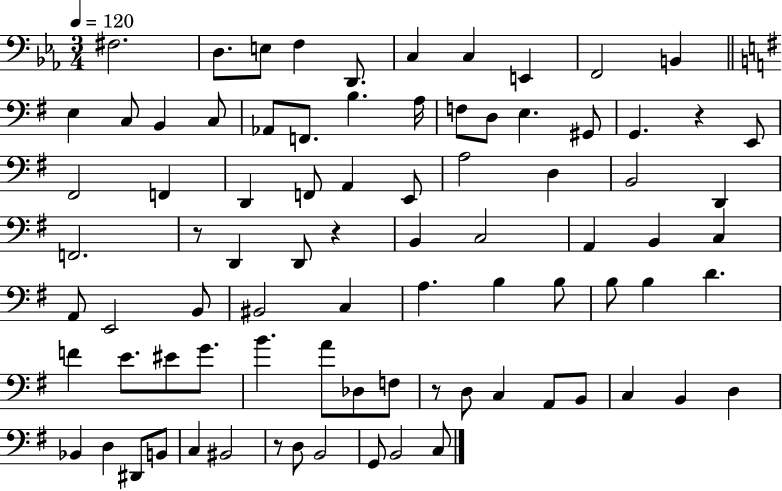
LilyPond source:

{
  \clef bass
  \numericTimeSignature
  \time 3/4
  \key ees \major
  \tempo 4 = 120
  fis2. | d8. e8 f4 d,8. | c4 c4 e,4 | f,2 b,4 | \break \bar "||" \break \key e \minor e4 c8 b,4 c8 | aes,8 f,8. b4. a16 | f8 d8 e4. gis,8 | g,4. r4 e,8 | \break fis,2 f,4 | d,4 f,8 a,4 e,8 | a2 d4 | b,2 d,4 | \break f,2. | r8 d,4 d,8 r4 | b,4 c2 | a,4 b,4 c4 | \break a,8 e,2 b,8 | bis,2 c4 | a4. b4 b8 | b8 b4 d'4. | \break f'4 e'8. eis'8 g'8. | b'4. a'8 des8 f8 | r8 d8 c4 a,8 b,8 | c4 b,4 d4 | \break bes,4 d4 dis,8 b,8 | c4 bis,2 | r8 d8 b,2 | g,8 b,2 c8 | \break \bar "|."
}